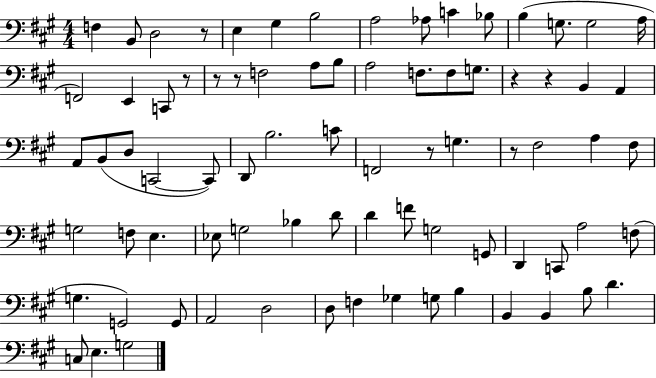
X:1
T:
M:4/4
L:1/8
K:A clef=bass
=F,2 B,, D,4 z | E,2 G,2 B,4 | A,4 _A, =C2 _B, | (B,2 =G,3/2 =G,4 A,/2 |
=F,,4) E,,2 =C,, z | z z =F,4 A, B, | A,4 =F,3/2 =F, =G,3/2 | z2 z2 B,,2 A,,2 |
A,, (B,, D, =C,,4- =C,,) | D,, B,6 =C | =F,,4 z =G,3 | z F,4 A,2 F, |
=G,4 =F, E,3 | _E, =G,4 _B,2 D | D2 =F =G,4 =G,, | D,,2 =C,, A,4 (=F, |
=G,3 =G,,4) =G,, | A,,4 D,4 | D, =F,2 _G,2 =G, B,2 | B,,2 B,,2 B, D3 |
=C, E,3 =G,4 |]